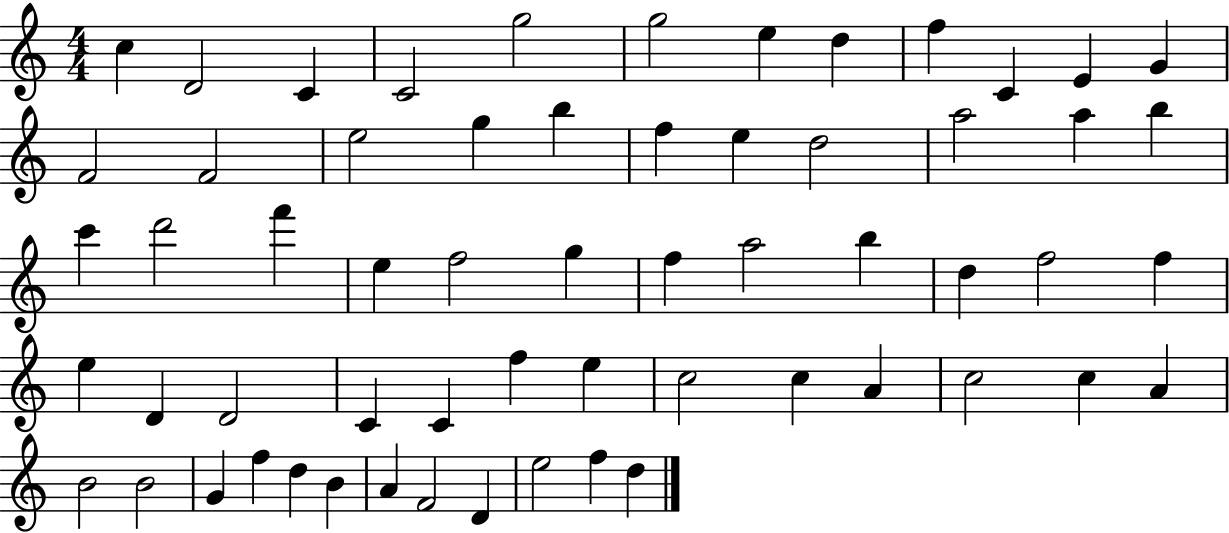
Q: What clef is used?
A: treble